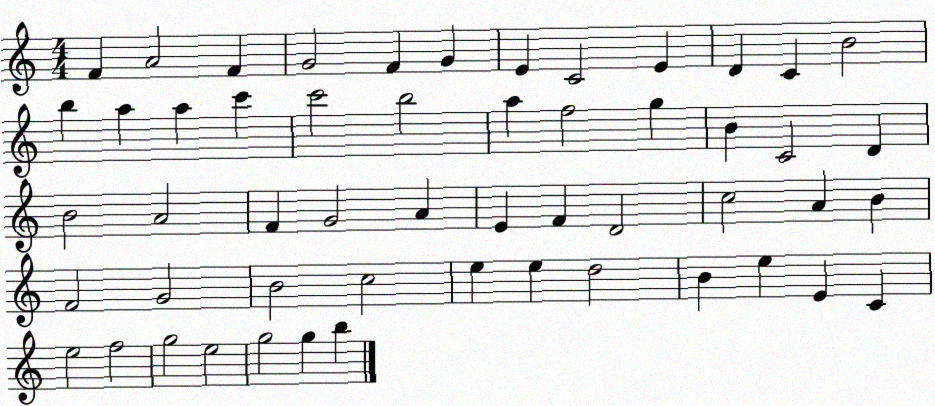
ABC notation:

X:1
T:
M:4/4
L:1/8
K:C
F2 A4 F2 | G4 F2 G2 | E2 C4 E2 | D2 C2 B4 |
b2 a2 a2 c'2 | c'4 b4 | a2 f4 g2 | B2 C4 D2 |
B4 A4 | F2 G4 A2 | E2 F2 D4 | c4 A2 B2 |
F4 G4 | B4 c4 | e2 e2 d4 | B2 e2 E2 C2 |
e4 f4 | g4 e4 | g4 g2 b2 |]